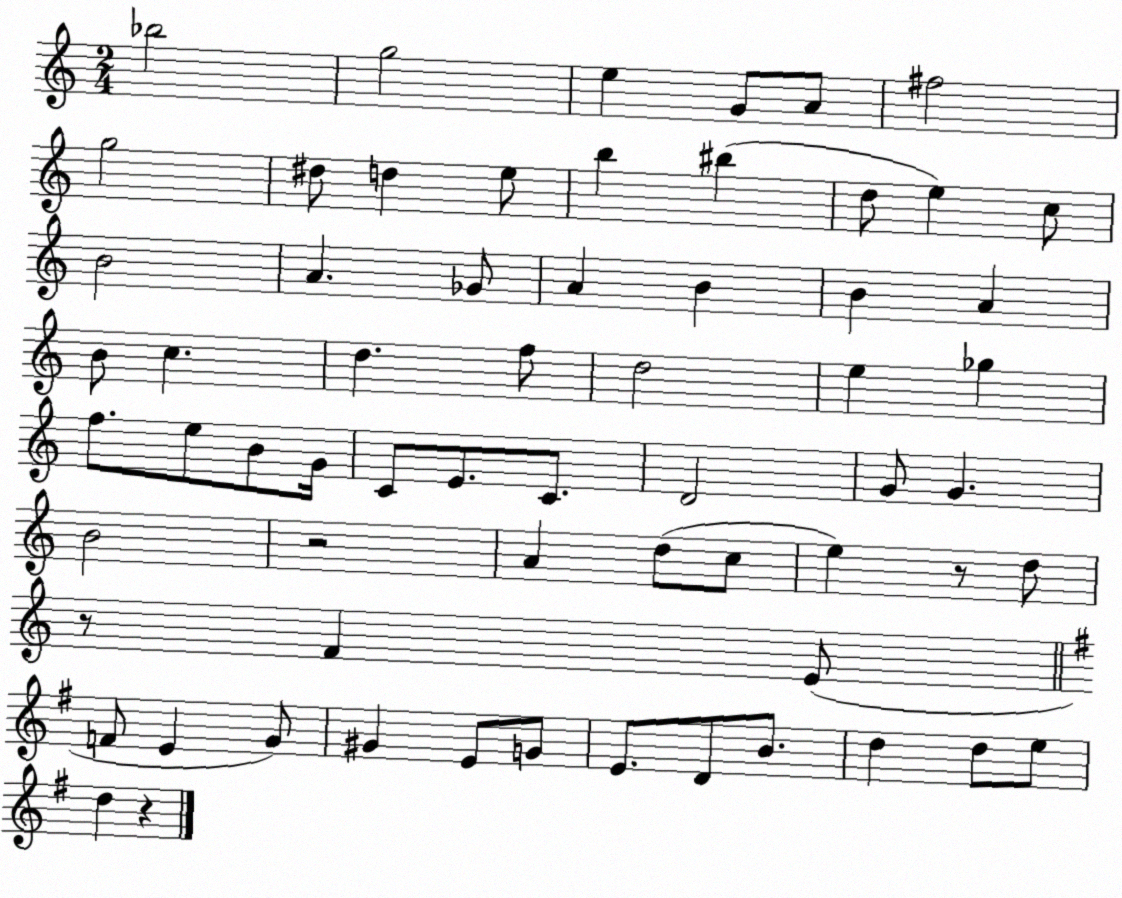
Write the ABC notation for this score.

X:1
T:
M:2/4
L:1/8
K:C
_b4 | g4 | e2 G A | ^f4 |
g4 | ^d =d2 e | b2 (^b2 | d e2) c |
B4 | A3 _G | A2 B2 | B2 A2 |
B c3 | d3 f | d4 | e2 _g2 |
f3/2 e B G/2 | C E3/2 C3/2 | D4 | G G3 |
B4 | z4 | A2 (d c | e2) z d |
z F2 (E ||
K:G
=F E2 G) | ^G2 E =G | E3/2 D B3/2 | d2 d e |
d2 z2 |]